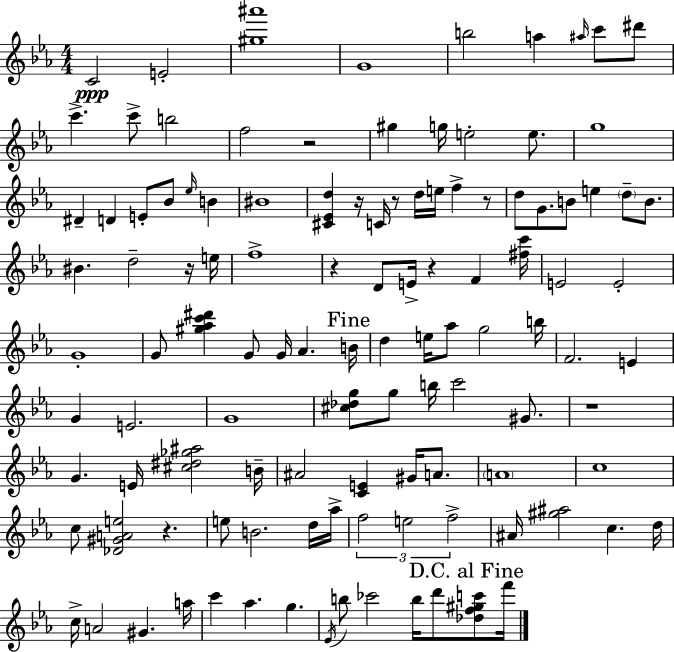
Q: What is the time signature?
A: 4/4